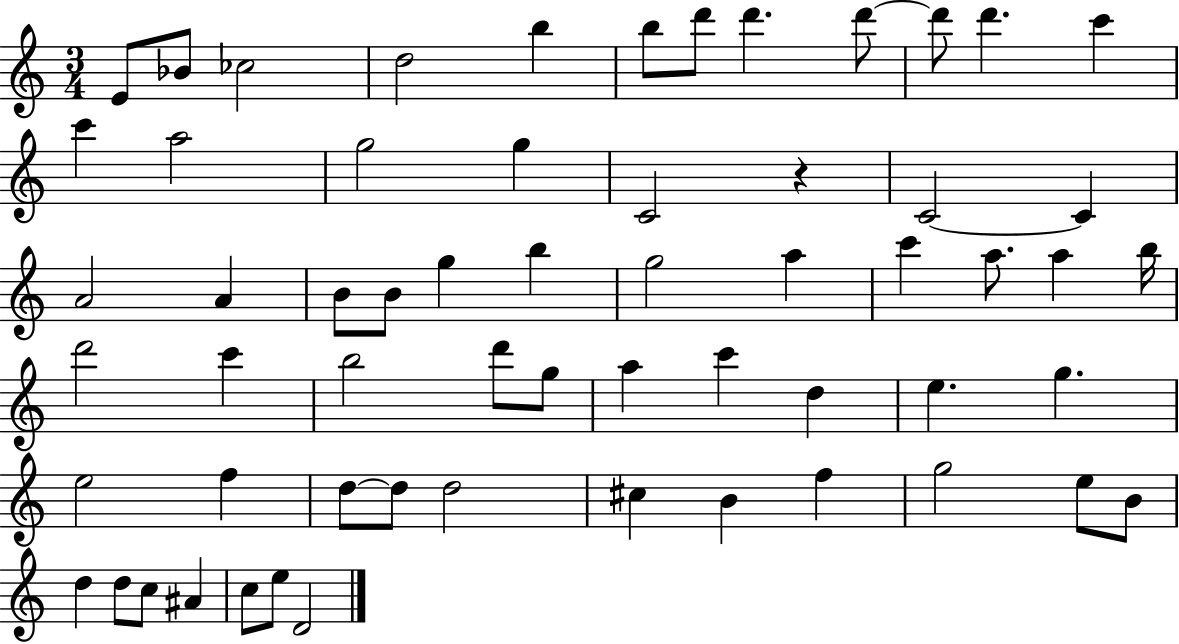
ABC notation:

X:1
T:
M:3/4
L:1/8
K:C
E _B _c4 | d4 b2 | b d' d'3 d'- | d' d'3 c'2 |
c'2 a4 | g4 g2 | C4 z2 | C4- C2 |
A4 A2 | B B g2 b2 | g4 a2 | c'2 a3/2 a2 b/2 |
d'4 c'2 | b4 d' g | a2 c'2 d2 | e3 g3 |
e4 f2 | d- d d4 | ^c2 B2 f2 | g4 e B |
d2 d c ^A2 | c e D4 |]